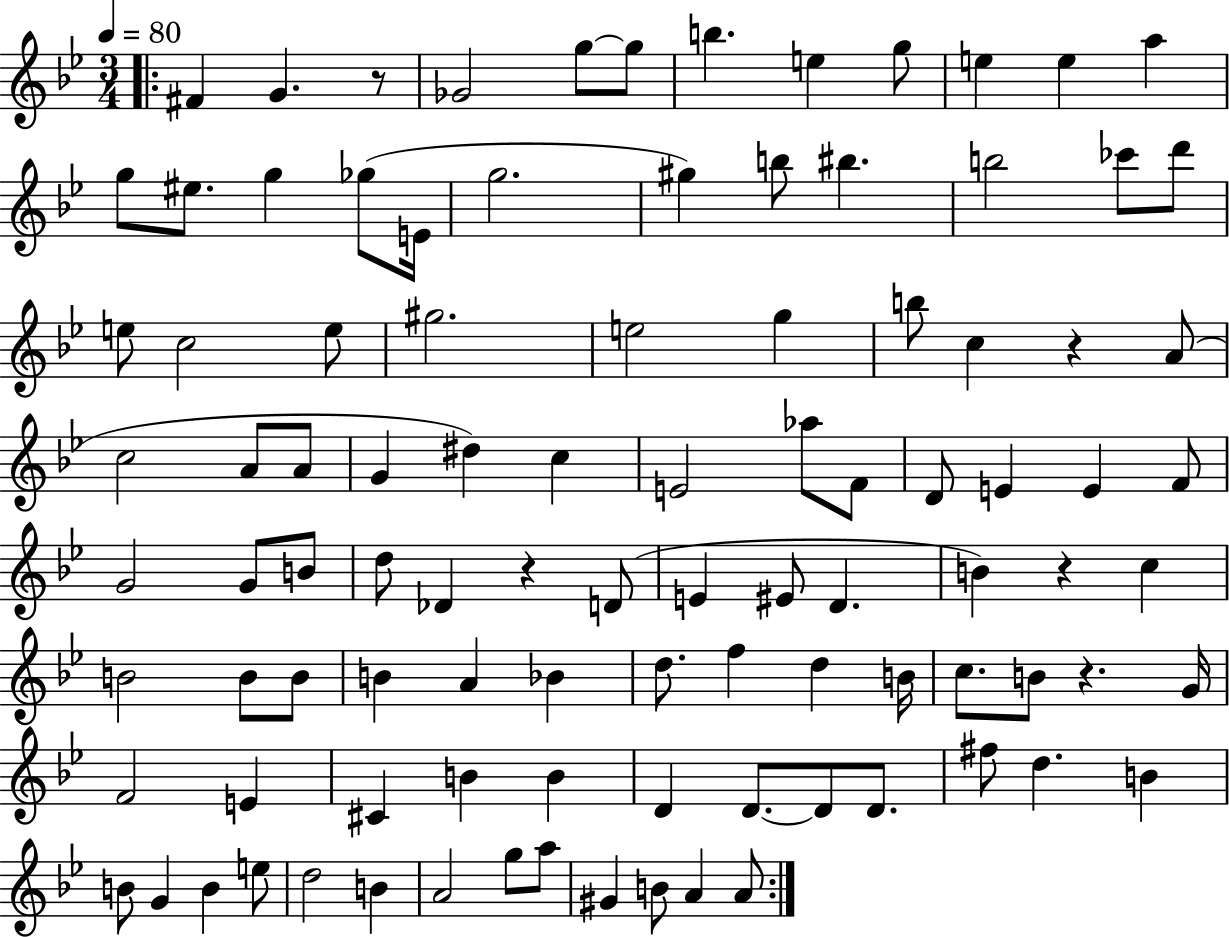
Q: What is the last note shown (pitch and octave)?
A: A4